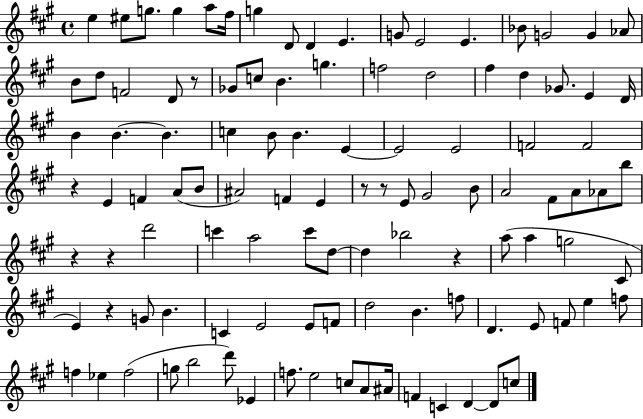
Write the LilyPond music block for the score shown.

{
  \clef treble
  \time 4/4
  \defaultTimeSignature
  \key a \major
  e''4 eis''8 g''8. g''4 a''8 fis''16 | g''4 d'8 d'4 e'4. | g'8 e'2 e'4. | bes'8 g'2 g'4 aes'8 | \break b'8 d''8 f'2 d'8 r8 | ges'8 c''8 b'4. g''4. | f''2 d''2 | fis''4 d''4 ges'8. e'4 d'16 | \break b'4 b'4.~ b'4. | c''4 b'8 b'4. e'4~ | e'2 e'2 | f'2 f'2 | \break r4 e'4 f'4 a'8( b'8 | ais'2) f'4 e'4 | r8 r8 e'8 gis'2 b'8 | a'2 fis'8 a'8 aes'8 b''8 | \break r4 r4 d'''2 | c'''4 a''2 c'''8 d''8~ | d''4 bes''2 r4 | a''8( a''4 g''2 cis'8 | \break e'4) r4 g'8 b'4. | c'4 e'2 e'8 f'8 | d''2 b'4. f''8 | d'4. e'8 f'8 e''4 f''8 | \break f''4 ees''4 f''2( | g''8 b''2 d'''8) ees'4 | f''8. e''2 c''8 a'8 ais'16 | f'4 c'4 d'4~ d'8 c''8 | \break \bar "|."
}